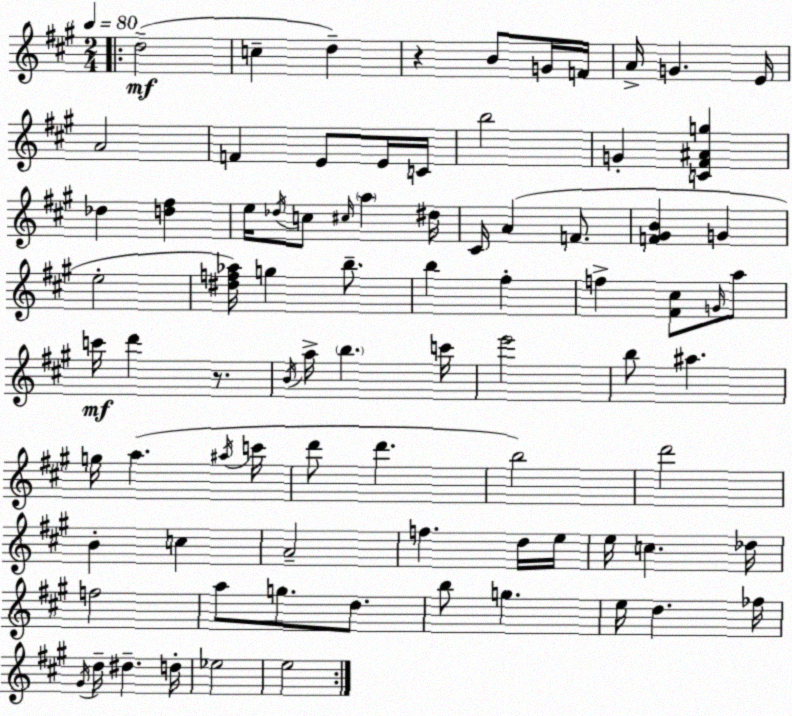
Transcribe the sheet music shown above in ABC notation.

X:1
T:
M:2/4
L:1/8
Q:1/4=80
K:A
|: (!mf!!tenuto!d4 | !tenuto!=c2 !tenuto!d2) | z2 B =G/2 =F/2 | !accent!A/2 =G3 E/2 |
A4 | =F2 E E/2 =C/2 | b4 | .=G2 [=CF^A=g]2 |
_d2 [=df]2 | e/2 {/_d/2} =c {^c/2} a2 ^d/2 | C/2 (A2 =F3/2 | [=FGB]2 =G2 |
.e4 | [^d=f_a]/2) =g2 !tenuto!b3/2 | b2 .f2 | !accent!=f2 [^Fc] {=G/2} a |
!mf!=c'/2 d'2 z3/2 | {/B/2} !accent!a/2 b3 =c'/2 | e'4 | b ^a3 |
=g/2 (a3 {/^a/2} =c'/2 | d' d'3 | b4) | d'4 |
.B2 =c2 | !tenuto!A4 | =f3 d/2 e/2 | e/2 =c3 _d/2 |
=f4 | a =g3/2 d3/2 | b =g3 | e/2 d3 _f/2 |
{/G/2} !tenuto!d/2 !tenuto!^d3 .=d/2 | _e4 | e4 :|